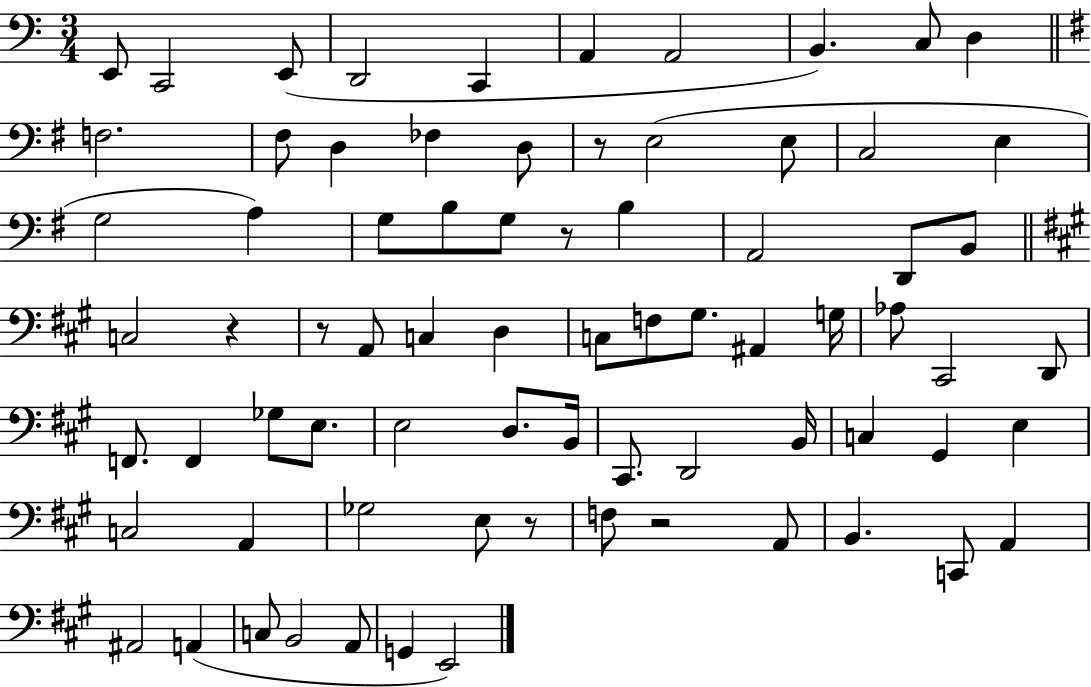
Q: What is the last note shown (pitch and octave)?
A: E2